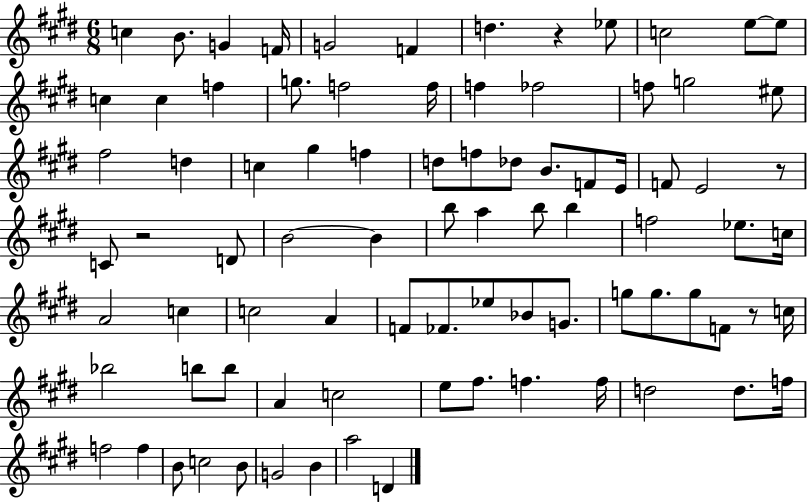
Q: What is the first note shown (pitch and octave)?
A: C5